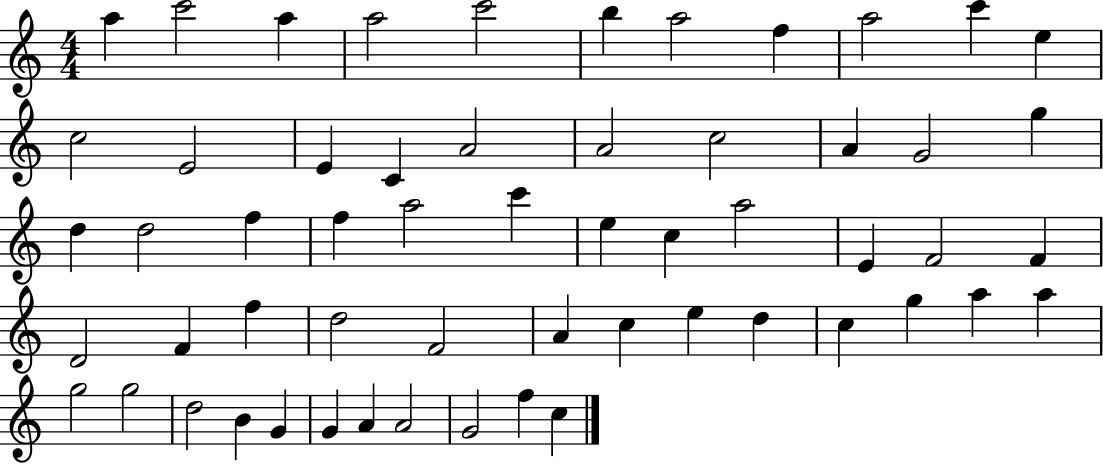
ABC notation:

X:1
T:
M:4/4
L:1/8
K:C
a2 c'4 a2 | a4 c'4 | b2 a4 f2 | a4 c'2 e2 |
c4 E4 | E2 C2 A4 | A4 c4 | A2 G4 g2 |
d2 d4 f2 | f2 a4 c'2 | e2 c2 a4 | E2 F4 F2 |
D4 F2 f2 | d4 F4 | A2 c2 e2 d2 | c2 g2 a2 a2 |
g4 g4 | d4 B2 G2 | G2 A2 A4 | G4 f2 c2 |]